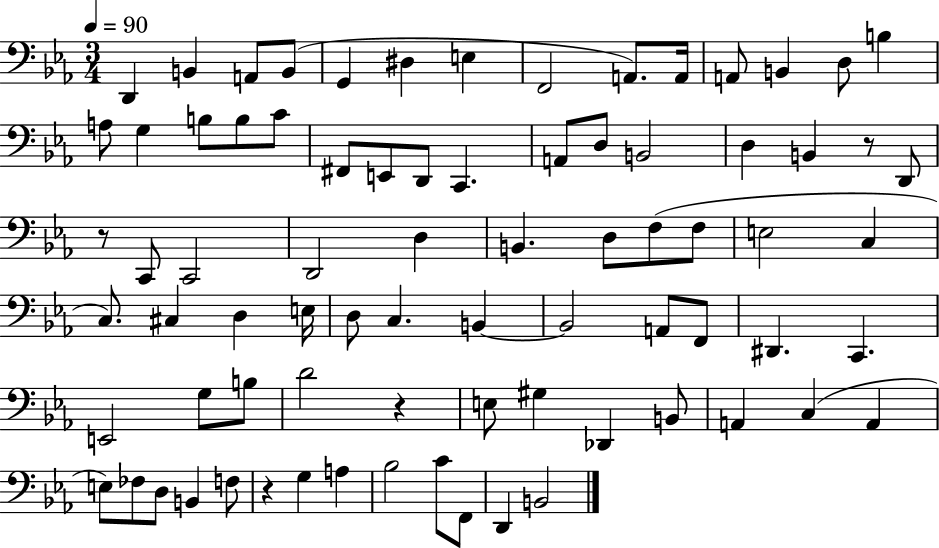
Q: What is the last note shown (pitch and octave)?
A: B2